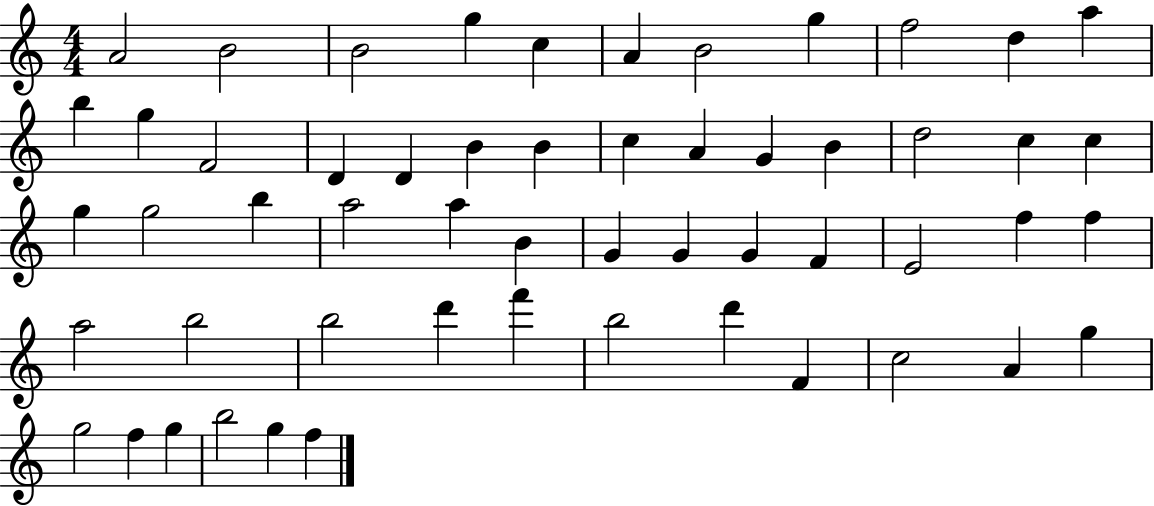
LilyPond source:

{
  \clef treble
  \numericTimeSignature
  \time 4/4
  \key c \major
  a'2 b'2 | b'2 g''4 c''4 | a'4 b'2 g''4 | f''2 d''4 a''4 | \break b''4 g''4 f'2 | d'4 d'4 b'4 b'4 | c''4 a'4 g'4 b'4 | d''2 c''4 c''4 | \break g''4 g''2 b''4 | a''2 a''4 b'4 | g'4 g'4 g'4 f'4 | e'2 f''4 f''4 | \break a''2 b''2 | b''2 d'''4 f'''4 | b''2 d'''4 f'4 | c''2 a'4 g''4 | \break g''2 f''4 g''4 | b''2 g''4 f''4 | \bar "|."
}